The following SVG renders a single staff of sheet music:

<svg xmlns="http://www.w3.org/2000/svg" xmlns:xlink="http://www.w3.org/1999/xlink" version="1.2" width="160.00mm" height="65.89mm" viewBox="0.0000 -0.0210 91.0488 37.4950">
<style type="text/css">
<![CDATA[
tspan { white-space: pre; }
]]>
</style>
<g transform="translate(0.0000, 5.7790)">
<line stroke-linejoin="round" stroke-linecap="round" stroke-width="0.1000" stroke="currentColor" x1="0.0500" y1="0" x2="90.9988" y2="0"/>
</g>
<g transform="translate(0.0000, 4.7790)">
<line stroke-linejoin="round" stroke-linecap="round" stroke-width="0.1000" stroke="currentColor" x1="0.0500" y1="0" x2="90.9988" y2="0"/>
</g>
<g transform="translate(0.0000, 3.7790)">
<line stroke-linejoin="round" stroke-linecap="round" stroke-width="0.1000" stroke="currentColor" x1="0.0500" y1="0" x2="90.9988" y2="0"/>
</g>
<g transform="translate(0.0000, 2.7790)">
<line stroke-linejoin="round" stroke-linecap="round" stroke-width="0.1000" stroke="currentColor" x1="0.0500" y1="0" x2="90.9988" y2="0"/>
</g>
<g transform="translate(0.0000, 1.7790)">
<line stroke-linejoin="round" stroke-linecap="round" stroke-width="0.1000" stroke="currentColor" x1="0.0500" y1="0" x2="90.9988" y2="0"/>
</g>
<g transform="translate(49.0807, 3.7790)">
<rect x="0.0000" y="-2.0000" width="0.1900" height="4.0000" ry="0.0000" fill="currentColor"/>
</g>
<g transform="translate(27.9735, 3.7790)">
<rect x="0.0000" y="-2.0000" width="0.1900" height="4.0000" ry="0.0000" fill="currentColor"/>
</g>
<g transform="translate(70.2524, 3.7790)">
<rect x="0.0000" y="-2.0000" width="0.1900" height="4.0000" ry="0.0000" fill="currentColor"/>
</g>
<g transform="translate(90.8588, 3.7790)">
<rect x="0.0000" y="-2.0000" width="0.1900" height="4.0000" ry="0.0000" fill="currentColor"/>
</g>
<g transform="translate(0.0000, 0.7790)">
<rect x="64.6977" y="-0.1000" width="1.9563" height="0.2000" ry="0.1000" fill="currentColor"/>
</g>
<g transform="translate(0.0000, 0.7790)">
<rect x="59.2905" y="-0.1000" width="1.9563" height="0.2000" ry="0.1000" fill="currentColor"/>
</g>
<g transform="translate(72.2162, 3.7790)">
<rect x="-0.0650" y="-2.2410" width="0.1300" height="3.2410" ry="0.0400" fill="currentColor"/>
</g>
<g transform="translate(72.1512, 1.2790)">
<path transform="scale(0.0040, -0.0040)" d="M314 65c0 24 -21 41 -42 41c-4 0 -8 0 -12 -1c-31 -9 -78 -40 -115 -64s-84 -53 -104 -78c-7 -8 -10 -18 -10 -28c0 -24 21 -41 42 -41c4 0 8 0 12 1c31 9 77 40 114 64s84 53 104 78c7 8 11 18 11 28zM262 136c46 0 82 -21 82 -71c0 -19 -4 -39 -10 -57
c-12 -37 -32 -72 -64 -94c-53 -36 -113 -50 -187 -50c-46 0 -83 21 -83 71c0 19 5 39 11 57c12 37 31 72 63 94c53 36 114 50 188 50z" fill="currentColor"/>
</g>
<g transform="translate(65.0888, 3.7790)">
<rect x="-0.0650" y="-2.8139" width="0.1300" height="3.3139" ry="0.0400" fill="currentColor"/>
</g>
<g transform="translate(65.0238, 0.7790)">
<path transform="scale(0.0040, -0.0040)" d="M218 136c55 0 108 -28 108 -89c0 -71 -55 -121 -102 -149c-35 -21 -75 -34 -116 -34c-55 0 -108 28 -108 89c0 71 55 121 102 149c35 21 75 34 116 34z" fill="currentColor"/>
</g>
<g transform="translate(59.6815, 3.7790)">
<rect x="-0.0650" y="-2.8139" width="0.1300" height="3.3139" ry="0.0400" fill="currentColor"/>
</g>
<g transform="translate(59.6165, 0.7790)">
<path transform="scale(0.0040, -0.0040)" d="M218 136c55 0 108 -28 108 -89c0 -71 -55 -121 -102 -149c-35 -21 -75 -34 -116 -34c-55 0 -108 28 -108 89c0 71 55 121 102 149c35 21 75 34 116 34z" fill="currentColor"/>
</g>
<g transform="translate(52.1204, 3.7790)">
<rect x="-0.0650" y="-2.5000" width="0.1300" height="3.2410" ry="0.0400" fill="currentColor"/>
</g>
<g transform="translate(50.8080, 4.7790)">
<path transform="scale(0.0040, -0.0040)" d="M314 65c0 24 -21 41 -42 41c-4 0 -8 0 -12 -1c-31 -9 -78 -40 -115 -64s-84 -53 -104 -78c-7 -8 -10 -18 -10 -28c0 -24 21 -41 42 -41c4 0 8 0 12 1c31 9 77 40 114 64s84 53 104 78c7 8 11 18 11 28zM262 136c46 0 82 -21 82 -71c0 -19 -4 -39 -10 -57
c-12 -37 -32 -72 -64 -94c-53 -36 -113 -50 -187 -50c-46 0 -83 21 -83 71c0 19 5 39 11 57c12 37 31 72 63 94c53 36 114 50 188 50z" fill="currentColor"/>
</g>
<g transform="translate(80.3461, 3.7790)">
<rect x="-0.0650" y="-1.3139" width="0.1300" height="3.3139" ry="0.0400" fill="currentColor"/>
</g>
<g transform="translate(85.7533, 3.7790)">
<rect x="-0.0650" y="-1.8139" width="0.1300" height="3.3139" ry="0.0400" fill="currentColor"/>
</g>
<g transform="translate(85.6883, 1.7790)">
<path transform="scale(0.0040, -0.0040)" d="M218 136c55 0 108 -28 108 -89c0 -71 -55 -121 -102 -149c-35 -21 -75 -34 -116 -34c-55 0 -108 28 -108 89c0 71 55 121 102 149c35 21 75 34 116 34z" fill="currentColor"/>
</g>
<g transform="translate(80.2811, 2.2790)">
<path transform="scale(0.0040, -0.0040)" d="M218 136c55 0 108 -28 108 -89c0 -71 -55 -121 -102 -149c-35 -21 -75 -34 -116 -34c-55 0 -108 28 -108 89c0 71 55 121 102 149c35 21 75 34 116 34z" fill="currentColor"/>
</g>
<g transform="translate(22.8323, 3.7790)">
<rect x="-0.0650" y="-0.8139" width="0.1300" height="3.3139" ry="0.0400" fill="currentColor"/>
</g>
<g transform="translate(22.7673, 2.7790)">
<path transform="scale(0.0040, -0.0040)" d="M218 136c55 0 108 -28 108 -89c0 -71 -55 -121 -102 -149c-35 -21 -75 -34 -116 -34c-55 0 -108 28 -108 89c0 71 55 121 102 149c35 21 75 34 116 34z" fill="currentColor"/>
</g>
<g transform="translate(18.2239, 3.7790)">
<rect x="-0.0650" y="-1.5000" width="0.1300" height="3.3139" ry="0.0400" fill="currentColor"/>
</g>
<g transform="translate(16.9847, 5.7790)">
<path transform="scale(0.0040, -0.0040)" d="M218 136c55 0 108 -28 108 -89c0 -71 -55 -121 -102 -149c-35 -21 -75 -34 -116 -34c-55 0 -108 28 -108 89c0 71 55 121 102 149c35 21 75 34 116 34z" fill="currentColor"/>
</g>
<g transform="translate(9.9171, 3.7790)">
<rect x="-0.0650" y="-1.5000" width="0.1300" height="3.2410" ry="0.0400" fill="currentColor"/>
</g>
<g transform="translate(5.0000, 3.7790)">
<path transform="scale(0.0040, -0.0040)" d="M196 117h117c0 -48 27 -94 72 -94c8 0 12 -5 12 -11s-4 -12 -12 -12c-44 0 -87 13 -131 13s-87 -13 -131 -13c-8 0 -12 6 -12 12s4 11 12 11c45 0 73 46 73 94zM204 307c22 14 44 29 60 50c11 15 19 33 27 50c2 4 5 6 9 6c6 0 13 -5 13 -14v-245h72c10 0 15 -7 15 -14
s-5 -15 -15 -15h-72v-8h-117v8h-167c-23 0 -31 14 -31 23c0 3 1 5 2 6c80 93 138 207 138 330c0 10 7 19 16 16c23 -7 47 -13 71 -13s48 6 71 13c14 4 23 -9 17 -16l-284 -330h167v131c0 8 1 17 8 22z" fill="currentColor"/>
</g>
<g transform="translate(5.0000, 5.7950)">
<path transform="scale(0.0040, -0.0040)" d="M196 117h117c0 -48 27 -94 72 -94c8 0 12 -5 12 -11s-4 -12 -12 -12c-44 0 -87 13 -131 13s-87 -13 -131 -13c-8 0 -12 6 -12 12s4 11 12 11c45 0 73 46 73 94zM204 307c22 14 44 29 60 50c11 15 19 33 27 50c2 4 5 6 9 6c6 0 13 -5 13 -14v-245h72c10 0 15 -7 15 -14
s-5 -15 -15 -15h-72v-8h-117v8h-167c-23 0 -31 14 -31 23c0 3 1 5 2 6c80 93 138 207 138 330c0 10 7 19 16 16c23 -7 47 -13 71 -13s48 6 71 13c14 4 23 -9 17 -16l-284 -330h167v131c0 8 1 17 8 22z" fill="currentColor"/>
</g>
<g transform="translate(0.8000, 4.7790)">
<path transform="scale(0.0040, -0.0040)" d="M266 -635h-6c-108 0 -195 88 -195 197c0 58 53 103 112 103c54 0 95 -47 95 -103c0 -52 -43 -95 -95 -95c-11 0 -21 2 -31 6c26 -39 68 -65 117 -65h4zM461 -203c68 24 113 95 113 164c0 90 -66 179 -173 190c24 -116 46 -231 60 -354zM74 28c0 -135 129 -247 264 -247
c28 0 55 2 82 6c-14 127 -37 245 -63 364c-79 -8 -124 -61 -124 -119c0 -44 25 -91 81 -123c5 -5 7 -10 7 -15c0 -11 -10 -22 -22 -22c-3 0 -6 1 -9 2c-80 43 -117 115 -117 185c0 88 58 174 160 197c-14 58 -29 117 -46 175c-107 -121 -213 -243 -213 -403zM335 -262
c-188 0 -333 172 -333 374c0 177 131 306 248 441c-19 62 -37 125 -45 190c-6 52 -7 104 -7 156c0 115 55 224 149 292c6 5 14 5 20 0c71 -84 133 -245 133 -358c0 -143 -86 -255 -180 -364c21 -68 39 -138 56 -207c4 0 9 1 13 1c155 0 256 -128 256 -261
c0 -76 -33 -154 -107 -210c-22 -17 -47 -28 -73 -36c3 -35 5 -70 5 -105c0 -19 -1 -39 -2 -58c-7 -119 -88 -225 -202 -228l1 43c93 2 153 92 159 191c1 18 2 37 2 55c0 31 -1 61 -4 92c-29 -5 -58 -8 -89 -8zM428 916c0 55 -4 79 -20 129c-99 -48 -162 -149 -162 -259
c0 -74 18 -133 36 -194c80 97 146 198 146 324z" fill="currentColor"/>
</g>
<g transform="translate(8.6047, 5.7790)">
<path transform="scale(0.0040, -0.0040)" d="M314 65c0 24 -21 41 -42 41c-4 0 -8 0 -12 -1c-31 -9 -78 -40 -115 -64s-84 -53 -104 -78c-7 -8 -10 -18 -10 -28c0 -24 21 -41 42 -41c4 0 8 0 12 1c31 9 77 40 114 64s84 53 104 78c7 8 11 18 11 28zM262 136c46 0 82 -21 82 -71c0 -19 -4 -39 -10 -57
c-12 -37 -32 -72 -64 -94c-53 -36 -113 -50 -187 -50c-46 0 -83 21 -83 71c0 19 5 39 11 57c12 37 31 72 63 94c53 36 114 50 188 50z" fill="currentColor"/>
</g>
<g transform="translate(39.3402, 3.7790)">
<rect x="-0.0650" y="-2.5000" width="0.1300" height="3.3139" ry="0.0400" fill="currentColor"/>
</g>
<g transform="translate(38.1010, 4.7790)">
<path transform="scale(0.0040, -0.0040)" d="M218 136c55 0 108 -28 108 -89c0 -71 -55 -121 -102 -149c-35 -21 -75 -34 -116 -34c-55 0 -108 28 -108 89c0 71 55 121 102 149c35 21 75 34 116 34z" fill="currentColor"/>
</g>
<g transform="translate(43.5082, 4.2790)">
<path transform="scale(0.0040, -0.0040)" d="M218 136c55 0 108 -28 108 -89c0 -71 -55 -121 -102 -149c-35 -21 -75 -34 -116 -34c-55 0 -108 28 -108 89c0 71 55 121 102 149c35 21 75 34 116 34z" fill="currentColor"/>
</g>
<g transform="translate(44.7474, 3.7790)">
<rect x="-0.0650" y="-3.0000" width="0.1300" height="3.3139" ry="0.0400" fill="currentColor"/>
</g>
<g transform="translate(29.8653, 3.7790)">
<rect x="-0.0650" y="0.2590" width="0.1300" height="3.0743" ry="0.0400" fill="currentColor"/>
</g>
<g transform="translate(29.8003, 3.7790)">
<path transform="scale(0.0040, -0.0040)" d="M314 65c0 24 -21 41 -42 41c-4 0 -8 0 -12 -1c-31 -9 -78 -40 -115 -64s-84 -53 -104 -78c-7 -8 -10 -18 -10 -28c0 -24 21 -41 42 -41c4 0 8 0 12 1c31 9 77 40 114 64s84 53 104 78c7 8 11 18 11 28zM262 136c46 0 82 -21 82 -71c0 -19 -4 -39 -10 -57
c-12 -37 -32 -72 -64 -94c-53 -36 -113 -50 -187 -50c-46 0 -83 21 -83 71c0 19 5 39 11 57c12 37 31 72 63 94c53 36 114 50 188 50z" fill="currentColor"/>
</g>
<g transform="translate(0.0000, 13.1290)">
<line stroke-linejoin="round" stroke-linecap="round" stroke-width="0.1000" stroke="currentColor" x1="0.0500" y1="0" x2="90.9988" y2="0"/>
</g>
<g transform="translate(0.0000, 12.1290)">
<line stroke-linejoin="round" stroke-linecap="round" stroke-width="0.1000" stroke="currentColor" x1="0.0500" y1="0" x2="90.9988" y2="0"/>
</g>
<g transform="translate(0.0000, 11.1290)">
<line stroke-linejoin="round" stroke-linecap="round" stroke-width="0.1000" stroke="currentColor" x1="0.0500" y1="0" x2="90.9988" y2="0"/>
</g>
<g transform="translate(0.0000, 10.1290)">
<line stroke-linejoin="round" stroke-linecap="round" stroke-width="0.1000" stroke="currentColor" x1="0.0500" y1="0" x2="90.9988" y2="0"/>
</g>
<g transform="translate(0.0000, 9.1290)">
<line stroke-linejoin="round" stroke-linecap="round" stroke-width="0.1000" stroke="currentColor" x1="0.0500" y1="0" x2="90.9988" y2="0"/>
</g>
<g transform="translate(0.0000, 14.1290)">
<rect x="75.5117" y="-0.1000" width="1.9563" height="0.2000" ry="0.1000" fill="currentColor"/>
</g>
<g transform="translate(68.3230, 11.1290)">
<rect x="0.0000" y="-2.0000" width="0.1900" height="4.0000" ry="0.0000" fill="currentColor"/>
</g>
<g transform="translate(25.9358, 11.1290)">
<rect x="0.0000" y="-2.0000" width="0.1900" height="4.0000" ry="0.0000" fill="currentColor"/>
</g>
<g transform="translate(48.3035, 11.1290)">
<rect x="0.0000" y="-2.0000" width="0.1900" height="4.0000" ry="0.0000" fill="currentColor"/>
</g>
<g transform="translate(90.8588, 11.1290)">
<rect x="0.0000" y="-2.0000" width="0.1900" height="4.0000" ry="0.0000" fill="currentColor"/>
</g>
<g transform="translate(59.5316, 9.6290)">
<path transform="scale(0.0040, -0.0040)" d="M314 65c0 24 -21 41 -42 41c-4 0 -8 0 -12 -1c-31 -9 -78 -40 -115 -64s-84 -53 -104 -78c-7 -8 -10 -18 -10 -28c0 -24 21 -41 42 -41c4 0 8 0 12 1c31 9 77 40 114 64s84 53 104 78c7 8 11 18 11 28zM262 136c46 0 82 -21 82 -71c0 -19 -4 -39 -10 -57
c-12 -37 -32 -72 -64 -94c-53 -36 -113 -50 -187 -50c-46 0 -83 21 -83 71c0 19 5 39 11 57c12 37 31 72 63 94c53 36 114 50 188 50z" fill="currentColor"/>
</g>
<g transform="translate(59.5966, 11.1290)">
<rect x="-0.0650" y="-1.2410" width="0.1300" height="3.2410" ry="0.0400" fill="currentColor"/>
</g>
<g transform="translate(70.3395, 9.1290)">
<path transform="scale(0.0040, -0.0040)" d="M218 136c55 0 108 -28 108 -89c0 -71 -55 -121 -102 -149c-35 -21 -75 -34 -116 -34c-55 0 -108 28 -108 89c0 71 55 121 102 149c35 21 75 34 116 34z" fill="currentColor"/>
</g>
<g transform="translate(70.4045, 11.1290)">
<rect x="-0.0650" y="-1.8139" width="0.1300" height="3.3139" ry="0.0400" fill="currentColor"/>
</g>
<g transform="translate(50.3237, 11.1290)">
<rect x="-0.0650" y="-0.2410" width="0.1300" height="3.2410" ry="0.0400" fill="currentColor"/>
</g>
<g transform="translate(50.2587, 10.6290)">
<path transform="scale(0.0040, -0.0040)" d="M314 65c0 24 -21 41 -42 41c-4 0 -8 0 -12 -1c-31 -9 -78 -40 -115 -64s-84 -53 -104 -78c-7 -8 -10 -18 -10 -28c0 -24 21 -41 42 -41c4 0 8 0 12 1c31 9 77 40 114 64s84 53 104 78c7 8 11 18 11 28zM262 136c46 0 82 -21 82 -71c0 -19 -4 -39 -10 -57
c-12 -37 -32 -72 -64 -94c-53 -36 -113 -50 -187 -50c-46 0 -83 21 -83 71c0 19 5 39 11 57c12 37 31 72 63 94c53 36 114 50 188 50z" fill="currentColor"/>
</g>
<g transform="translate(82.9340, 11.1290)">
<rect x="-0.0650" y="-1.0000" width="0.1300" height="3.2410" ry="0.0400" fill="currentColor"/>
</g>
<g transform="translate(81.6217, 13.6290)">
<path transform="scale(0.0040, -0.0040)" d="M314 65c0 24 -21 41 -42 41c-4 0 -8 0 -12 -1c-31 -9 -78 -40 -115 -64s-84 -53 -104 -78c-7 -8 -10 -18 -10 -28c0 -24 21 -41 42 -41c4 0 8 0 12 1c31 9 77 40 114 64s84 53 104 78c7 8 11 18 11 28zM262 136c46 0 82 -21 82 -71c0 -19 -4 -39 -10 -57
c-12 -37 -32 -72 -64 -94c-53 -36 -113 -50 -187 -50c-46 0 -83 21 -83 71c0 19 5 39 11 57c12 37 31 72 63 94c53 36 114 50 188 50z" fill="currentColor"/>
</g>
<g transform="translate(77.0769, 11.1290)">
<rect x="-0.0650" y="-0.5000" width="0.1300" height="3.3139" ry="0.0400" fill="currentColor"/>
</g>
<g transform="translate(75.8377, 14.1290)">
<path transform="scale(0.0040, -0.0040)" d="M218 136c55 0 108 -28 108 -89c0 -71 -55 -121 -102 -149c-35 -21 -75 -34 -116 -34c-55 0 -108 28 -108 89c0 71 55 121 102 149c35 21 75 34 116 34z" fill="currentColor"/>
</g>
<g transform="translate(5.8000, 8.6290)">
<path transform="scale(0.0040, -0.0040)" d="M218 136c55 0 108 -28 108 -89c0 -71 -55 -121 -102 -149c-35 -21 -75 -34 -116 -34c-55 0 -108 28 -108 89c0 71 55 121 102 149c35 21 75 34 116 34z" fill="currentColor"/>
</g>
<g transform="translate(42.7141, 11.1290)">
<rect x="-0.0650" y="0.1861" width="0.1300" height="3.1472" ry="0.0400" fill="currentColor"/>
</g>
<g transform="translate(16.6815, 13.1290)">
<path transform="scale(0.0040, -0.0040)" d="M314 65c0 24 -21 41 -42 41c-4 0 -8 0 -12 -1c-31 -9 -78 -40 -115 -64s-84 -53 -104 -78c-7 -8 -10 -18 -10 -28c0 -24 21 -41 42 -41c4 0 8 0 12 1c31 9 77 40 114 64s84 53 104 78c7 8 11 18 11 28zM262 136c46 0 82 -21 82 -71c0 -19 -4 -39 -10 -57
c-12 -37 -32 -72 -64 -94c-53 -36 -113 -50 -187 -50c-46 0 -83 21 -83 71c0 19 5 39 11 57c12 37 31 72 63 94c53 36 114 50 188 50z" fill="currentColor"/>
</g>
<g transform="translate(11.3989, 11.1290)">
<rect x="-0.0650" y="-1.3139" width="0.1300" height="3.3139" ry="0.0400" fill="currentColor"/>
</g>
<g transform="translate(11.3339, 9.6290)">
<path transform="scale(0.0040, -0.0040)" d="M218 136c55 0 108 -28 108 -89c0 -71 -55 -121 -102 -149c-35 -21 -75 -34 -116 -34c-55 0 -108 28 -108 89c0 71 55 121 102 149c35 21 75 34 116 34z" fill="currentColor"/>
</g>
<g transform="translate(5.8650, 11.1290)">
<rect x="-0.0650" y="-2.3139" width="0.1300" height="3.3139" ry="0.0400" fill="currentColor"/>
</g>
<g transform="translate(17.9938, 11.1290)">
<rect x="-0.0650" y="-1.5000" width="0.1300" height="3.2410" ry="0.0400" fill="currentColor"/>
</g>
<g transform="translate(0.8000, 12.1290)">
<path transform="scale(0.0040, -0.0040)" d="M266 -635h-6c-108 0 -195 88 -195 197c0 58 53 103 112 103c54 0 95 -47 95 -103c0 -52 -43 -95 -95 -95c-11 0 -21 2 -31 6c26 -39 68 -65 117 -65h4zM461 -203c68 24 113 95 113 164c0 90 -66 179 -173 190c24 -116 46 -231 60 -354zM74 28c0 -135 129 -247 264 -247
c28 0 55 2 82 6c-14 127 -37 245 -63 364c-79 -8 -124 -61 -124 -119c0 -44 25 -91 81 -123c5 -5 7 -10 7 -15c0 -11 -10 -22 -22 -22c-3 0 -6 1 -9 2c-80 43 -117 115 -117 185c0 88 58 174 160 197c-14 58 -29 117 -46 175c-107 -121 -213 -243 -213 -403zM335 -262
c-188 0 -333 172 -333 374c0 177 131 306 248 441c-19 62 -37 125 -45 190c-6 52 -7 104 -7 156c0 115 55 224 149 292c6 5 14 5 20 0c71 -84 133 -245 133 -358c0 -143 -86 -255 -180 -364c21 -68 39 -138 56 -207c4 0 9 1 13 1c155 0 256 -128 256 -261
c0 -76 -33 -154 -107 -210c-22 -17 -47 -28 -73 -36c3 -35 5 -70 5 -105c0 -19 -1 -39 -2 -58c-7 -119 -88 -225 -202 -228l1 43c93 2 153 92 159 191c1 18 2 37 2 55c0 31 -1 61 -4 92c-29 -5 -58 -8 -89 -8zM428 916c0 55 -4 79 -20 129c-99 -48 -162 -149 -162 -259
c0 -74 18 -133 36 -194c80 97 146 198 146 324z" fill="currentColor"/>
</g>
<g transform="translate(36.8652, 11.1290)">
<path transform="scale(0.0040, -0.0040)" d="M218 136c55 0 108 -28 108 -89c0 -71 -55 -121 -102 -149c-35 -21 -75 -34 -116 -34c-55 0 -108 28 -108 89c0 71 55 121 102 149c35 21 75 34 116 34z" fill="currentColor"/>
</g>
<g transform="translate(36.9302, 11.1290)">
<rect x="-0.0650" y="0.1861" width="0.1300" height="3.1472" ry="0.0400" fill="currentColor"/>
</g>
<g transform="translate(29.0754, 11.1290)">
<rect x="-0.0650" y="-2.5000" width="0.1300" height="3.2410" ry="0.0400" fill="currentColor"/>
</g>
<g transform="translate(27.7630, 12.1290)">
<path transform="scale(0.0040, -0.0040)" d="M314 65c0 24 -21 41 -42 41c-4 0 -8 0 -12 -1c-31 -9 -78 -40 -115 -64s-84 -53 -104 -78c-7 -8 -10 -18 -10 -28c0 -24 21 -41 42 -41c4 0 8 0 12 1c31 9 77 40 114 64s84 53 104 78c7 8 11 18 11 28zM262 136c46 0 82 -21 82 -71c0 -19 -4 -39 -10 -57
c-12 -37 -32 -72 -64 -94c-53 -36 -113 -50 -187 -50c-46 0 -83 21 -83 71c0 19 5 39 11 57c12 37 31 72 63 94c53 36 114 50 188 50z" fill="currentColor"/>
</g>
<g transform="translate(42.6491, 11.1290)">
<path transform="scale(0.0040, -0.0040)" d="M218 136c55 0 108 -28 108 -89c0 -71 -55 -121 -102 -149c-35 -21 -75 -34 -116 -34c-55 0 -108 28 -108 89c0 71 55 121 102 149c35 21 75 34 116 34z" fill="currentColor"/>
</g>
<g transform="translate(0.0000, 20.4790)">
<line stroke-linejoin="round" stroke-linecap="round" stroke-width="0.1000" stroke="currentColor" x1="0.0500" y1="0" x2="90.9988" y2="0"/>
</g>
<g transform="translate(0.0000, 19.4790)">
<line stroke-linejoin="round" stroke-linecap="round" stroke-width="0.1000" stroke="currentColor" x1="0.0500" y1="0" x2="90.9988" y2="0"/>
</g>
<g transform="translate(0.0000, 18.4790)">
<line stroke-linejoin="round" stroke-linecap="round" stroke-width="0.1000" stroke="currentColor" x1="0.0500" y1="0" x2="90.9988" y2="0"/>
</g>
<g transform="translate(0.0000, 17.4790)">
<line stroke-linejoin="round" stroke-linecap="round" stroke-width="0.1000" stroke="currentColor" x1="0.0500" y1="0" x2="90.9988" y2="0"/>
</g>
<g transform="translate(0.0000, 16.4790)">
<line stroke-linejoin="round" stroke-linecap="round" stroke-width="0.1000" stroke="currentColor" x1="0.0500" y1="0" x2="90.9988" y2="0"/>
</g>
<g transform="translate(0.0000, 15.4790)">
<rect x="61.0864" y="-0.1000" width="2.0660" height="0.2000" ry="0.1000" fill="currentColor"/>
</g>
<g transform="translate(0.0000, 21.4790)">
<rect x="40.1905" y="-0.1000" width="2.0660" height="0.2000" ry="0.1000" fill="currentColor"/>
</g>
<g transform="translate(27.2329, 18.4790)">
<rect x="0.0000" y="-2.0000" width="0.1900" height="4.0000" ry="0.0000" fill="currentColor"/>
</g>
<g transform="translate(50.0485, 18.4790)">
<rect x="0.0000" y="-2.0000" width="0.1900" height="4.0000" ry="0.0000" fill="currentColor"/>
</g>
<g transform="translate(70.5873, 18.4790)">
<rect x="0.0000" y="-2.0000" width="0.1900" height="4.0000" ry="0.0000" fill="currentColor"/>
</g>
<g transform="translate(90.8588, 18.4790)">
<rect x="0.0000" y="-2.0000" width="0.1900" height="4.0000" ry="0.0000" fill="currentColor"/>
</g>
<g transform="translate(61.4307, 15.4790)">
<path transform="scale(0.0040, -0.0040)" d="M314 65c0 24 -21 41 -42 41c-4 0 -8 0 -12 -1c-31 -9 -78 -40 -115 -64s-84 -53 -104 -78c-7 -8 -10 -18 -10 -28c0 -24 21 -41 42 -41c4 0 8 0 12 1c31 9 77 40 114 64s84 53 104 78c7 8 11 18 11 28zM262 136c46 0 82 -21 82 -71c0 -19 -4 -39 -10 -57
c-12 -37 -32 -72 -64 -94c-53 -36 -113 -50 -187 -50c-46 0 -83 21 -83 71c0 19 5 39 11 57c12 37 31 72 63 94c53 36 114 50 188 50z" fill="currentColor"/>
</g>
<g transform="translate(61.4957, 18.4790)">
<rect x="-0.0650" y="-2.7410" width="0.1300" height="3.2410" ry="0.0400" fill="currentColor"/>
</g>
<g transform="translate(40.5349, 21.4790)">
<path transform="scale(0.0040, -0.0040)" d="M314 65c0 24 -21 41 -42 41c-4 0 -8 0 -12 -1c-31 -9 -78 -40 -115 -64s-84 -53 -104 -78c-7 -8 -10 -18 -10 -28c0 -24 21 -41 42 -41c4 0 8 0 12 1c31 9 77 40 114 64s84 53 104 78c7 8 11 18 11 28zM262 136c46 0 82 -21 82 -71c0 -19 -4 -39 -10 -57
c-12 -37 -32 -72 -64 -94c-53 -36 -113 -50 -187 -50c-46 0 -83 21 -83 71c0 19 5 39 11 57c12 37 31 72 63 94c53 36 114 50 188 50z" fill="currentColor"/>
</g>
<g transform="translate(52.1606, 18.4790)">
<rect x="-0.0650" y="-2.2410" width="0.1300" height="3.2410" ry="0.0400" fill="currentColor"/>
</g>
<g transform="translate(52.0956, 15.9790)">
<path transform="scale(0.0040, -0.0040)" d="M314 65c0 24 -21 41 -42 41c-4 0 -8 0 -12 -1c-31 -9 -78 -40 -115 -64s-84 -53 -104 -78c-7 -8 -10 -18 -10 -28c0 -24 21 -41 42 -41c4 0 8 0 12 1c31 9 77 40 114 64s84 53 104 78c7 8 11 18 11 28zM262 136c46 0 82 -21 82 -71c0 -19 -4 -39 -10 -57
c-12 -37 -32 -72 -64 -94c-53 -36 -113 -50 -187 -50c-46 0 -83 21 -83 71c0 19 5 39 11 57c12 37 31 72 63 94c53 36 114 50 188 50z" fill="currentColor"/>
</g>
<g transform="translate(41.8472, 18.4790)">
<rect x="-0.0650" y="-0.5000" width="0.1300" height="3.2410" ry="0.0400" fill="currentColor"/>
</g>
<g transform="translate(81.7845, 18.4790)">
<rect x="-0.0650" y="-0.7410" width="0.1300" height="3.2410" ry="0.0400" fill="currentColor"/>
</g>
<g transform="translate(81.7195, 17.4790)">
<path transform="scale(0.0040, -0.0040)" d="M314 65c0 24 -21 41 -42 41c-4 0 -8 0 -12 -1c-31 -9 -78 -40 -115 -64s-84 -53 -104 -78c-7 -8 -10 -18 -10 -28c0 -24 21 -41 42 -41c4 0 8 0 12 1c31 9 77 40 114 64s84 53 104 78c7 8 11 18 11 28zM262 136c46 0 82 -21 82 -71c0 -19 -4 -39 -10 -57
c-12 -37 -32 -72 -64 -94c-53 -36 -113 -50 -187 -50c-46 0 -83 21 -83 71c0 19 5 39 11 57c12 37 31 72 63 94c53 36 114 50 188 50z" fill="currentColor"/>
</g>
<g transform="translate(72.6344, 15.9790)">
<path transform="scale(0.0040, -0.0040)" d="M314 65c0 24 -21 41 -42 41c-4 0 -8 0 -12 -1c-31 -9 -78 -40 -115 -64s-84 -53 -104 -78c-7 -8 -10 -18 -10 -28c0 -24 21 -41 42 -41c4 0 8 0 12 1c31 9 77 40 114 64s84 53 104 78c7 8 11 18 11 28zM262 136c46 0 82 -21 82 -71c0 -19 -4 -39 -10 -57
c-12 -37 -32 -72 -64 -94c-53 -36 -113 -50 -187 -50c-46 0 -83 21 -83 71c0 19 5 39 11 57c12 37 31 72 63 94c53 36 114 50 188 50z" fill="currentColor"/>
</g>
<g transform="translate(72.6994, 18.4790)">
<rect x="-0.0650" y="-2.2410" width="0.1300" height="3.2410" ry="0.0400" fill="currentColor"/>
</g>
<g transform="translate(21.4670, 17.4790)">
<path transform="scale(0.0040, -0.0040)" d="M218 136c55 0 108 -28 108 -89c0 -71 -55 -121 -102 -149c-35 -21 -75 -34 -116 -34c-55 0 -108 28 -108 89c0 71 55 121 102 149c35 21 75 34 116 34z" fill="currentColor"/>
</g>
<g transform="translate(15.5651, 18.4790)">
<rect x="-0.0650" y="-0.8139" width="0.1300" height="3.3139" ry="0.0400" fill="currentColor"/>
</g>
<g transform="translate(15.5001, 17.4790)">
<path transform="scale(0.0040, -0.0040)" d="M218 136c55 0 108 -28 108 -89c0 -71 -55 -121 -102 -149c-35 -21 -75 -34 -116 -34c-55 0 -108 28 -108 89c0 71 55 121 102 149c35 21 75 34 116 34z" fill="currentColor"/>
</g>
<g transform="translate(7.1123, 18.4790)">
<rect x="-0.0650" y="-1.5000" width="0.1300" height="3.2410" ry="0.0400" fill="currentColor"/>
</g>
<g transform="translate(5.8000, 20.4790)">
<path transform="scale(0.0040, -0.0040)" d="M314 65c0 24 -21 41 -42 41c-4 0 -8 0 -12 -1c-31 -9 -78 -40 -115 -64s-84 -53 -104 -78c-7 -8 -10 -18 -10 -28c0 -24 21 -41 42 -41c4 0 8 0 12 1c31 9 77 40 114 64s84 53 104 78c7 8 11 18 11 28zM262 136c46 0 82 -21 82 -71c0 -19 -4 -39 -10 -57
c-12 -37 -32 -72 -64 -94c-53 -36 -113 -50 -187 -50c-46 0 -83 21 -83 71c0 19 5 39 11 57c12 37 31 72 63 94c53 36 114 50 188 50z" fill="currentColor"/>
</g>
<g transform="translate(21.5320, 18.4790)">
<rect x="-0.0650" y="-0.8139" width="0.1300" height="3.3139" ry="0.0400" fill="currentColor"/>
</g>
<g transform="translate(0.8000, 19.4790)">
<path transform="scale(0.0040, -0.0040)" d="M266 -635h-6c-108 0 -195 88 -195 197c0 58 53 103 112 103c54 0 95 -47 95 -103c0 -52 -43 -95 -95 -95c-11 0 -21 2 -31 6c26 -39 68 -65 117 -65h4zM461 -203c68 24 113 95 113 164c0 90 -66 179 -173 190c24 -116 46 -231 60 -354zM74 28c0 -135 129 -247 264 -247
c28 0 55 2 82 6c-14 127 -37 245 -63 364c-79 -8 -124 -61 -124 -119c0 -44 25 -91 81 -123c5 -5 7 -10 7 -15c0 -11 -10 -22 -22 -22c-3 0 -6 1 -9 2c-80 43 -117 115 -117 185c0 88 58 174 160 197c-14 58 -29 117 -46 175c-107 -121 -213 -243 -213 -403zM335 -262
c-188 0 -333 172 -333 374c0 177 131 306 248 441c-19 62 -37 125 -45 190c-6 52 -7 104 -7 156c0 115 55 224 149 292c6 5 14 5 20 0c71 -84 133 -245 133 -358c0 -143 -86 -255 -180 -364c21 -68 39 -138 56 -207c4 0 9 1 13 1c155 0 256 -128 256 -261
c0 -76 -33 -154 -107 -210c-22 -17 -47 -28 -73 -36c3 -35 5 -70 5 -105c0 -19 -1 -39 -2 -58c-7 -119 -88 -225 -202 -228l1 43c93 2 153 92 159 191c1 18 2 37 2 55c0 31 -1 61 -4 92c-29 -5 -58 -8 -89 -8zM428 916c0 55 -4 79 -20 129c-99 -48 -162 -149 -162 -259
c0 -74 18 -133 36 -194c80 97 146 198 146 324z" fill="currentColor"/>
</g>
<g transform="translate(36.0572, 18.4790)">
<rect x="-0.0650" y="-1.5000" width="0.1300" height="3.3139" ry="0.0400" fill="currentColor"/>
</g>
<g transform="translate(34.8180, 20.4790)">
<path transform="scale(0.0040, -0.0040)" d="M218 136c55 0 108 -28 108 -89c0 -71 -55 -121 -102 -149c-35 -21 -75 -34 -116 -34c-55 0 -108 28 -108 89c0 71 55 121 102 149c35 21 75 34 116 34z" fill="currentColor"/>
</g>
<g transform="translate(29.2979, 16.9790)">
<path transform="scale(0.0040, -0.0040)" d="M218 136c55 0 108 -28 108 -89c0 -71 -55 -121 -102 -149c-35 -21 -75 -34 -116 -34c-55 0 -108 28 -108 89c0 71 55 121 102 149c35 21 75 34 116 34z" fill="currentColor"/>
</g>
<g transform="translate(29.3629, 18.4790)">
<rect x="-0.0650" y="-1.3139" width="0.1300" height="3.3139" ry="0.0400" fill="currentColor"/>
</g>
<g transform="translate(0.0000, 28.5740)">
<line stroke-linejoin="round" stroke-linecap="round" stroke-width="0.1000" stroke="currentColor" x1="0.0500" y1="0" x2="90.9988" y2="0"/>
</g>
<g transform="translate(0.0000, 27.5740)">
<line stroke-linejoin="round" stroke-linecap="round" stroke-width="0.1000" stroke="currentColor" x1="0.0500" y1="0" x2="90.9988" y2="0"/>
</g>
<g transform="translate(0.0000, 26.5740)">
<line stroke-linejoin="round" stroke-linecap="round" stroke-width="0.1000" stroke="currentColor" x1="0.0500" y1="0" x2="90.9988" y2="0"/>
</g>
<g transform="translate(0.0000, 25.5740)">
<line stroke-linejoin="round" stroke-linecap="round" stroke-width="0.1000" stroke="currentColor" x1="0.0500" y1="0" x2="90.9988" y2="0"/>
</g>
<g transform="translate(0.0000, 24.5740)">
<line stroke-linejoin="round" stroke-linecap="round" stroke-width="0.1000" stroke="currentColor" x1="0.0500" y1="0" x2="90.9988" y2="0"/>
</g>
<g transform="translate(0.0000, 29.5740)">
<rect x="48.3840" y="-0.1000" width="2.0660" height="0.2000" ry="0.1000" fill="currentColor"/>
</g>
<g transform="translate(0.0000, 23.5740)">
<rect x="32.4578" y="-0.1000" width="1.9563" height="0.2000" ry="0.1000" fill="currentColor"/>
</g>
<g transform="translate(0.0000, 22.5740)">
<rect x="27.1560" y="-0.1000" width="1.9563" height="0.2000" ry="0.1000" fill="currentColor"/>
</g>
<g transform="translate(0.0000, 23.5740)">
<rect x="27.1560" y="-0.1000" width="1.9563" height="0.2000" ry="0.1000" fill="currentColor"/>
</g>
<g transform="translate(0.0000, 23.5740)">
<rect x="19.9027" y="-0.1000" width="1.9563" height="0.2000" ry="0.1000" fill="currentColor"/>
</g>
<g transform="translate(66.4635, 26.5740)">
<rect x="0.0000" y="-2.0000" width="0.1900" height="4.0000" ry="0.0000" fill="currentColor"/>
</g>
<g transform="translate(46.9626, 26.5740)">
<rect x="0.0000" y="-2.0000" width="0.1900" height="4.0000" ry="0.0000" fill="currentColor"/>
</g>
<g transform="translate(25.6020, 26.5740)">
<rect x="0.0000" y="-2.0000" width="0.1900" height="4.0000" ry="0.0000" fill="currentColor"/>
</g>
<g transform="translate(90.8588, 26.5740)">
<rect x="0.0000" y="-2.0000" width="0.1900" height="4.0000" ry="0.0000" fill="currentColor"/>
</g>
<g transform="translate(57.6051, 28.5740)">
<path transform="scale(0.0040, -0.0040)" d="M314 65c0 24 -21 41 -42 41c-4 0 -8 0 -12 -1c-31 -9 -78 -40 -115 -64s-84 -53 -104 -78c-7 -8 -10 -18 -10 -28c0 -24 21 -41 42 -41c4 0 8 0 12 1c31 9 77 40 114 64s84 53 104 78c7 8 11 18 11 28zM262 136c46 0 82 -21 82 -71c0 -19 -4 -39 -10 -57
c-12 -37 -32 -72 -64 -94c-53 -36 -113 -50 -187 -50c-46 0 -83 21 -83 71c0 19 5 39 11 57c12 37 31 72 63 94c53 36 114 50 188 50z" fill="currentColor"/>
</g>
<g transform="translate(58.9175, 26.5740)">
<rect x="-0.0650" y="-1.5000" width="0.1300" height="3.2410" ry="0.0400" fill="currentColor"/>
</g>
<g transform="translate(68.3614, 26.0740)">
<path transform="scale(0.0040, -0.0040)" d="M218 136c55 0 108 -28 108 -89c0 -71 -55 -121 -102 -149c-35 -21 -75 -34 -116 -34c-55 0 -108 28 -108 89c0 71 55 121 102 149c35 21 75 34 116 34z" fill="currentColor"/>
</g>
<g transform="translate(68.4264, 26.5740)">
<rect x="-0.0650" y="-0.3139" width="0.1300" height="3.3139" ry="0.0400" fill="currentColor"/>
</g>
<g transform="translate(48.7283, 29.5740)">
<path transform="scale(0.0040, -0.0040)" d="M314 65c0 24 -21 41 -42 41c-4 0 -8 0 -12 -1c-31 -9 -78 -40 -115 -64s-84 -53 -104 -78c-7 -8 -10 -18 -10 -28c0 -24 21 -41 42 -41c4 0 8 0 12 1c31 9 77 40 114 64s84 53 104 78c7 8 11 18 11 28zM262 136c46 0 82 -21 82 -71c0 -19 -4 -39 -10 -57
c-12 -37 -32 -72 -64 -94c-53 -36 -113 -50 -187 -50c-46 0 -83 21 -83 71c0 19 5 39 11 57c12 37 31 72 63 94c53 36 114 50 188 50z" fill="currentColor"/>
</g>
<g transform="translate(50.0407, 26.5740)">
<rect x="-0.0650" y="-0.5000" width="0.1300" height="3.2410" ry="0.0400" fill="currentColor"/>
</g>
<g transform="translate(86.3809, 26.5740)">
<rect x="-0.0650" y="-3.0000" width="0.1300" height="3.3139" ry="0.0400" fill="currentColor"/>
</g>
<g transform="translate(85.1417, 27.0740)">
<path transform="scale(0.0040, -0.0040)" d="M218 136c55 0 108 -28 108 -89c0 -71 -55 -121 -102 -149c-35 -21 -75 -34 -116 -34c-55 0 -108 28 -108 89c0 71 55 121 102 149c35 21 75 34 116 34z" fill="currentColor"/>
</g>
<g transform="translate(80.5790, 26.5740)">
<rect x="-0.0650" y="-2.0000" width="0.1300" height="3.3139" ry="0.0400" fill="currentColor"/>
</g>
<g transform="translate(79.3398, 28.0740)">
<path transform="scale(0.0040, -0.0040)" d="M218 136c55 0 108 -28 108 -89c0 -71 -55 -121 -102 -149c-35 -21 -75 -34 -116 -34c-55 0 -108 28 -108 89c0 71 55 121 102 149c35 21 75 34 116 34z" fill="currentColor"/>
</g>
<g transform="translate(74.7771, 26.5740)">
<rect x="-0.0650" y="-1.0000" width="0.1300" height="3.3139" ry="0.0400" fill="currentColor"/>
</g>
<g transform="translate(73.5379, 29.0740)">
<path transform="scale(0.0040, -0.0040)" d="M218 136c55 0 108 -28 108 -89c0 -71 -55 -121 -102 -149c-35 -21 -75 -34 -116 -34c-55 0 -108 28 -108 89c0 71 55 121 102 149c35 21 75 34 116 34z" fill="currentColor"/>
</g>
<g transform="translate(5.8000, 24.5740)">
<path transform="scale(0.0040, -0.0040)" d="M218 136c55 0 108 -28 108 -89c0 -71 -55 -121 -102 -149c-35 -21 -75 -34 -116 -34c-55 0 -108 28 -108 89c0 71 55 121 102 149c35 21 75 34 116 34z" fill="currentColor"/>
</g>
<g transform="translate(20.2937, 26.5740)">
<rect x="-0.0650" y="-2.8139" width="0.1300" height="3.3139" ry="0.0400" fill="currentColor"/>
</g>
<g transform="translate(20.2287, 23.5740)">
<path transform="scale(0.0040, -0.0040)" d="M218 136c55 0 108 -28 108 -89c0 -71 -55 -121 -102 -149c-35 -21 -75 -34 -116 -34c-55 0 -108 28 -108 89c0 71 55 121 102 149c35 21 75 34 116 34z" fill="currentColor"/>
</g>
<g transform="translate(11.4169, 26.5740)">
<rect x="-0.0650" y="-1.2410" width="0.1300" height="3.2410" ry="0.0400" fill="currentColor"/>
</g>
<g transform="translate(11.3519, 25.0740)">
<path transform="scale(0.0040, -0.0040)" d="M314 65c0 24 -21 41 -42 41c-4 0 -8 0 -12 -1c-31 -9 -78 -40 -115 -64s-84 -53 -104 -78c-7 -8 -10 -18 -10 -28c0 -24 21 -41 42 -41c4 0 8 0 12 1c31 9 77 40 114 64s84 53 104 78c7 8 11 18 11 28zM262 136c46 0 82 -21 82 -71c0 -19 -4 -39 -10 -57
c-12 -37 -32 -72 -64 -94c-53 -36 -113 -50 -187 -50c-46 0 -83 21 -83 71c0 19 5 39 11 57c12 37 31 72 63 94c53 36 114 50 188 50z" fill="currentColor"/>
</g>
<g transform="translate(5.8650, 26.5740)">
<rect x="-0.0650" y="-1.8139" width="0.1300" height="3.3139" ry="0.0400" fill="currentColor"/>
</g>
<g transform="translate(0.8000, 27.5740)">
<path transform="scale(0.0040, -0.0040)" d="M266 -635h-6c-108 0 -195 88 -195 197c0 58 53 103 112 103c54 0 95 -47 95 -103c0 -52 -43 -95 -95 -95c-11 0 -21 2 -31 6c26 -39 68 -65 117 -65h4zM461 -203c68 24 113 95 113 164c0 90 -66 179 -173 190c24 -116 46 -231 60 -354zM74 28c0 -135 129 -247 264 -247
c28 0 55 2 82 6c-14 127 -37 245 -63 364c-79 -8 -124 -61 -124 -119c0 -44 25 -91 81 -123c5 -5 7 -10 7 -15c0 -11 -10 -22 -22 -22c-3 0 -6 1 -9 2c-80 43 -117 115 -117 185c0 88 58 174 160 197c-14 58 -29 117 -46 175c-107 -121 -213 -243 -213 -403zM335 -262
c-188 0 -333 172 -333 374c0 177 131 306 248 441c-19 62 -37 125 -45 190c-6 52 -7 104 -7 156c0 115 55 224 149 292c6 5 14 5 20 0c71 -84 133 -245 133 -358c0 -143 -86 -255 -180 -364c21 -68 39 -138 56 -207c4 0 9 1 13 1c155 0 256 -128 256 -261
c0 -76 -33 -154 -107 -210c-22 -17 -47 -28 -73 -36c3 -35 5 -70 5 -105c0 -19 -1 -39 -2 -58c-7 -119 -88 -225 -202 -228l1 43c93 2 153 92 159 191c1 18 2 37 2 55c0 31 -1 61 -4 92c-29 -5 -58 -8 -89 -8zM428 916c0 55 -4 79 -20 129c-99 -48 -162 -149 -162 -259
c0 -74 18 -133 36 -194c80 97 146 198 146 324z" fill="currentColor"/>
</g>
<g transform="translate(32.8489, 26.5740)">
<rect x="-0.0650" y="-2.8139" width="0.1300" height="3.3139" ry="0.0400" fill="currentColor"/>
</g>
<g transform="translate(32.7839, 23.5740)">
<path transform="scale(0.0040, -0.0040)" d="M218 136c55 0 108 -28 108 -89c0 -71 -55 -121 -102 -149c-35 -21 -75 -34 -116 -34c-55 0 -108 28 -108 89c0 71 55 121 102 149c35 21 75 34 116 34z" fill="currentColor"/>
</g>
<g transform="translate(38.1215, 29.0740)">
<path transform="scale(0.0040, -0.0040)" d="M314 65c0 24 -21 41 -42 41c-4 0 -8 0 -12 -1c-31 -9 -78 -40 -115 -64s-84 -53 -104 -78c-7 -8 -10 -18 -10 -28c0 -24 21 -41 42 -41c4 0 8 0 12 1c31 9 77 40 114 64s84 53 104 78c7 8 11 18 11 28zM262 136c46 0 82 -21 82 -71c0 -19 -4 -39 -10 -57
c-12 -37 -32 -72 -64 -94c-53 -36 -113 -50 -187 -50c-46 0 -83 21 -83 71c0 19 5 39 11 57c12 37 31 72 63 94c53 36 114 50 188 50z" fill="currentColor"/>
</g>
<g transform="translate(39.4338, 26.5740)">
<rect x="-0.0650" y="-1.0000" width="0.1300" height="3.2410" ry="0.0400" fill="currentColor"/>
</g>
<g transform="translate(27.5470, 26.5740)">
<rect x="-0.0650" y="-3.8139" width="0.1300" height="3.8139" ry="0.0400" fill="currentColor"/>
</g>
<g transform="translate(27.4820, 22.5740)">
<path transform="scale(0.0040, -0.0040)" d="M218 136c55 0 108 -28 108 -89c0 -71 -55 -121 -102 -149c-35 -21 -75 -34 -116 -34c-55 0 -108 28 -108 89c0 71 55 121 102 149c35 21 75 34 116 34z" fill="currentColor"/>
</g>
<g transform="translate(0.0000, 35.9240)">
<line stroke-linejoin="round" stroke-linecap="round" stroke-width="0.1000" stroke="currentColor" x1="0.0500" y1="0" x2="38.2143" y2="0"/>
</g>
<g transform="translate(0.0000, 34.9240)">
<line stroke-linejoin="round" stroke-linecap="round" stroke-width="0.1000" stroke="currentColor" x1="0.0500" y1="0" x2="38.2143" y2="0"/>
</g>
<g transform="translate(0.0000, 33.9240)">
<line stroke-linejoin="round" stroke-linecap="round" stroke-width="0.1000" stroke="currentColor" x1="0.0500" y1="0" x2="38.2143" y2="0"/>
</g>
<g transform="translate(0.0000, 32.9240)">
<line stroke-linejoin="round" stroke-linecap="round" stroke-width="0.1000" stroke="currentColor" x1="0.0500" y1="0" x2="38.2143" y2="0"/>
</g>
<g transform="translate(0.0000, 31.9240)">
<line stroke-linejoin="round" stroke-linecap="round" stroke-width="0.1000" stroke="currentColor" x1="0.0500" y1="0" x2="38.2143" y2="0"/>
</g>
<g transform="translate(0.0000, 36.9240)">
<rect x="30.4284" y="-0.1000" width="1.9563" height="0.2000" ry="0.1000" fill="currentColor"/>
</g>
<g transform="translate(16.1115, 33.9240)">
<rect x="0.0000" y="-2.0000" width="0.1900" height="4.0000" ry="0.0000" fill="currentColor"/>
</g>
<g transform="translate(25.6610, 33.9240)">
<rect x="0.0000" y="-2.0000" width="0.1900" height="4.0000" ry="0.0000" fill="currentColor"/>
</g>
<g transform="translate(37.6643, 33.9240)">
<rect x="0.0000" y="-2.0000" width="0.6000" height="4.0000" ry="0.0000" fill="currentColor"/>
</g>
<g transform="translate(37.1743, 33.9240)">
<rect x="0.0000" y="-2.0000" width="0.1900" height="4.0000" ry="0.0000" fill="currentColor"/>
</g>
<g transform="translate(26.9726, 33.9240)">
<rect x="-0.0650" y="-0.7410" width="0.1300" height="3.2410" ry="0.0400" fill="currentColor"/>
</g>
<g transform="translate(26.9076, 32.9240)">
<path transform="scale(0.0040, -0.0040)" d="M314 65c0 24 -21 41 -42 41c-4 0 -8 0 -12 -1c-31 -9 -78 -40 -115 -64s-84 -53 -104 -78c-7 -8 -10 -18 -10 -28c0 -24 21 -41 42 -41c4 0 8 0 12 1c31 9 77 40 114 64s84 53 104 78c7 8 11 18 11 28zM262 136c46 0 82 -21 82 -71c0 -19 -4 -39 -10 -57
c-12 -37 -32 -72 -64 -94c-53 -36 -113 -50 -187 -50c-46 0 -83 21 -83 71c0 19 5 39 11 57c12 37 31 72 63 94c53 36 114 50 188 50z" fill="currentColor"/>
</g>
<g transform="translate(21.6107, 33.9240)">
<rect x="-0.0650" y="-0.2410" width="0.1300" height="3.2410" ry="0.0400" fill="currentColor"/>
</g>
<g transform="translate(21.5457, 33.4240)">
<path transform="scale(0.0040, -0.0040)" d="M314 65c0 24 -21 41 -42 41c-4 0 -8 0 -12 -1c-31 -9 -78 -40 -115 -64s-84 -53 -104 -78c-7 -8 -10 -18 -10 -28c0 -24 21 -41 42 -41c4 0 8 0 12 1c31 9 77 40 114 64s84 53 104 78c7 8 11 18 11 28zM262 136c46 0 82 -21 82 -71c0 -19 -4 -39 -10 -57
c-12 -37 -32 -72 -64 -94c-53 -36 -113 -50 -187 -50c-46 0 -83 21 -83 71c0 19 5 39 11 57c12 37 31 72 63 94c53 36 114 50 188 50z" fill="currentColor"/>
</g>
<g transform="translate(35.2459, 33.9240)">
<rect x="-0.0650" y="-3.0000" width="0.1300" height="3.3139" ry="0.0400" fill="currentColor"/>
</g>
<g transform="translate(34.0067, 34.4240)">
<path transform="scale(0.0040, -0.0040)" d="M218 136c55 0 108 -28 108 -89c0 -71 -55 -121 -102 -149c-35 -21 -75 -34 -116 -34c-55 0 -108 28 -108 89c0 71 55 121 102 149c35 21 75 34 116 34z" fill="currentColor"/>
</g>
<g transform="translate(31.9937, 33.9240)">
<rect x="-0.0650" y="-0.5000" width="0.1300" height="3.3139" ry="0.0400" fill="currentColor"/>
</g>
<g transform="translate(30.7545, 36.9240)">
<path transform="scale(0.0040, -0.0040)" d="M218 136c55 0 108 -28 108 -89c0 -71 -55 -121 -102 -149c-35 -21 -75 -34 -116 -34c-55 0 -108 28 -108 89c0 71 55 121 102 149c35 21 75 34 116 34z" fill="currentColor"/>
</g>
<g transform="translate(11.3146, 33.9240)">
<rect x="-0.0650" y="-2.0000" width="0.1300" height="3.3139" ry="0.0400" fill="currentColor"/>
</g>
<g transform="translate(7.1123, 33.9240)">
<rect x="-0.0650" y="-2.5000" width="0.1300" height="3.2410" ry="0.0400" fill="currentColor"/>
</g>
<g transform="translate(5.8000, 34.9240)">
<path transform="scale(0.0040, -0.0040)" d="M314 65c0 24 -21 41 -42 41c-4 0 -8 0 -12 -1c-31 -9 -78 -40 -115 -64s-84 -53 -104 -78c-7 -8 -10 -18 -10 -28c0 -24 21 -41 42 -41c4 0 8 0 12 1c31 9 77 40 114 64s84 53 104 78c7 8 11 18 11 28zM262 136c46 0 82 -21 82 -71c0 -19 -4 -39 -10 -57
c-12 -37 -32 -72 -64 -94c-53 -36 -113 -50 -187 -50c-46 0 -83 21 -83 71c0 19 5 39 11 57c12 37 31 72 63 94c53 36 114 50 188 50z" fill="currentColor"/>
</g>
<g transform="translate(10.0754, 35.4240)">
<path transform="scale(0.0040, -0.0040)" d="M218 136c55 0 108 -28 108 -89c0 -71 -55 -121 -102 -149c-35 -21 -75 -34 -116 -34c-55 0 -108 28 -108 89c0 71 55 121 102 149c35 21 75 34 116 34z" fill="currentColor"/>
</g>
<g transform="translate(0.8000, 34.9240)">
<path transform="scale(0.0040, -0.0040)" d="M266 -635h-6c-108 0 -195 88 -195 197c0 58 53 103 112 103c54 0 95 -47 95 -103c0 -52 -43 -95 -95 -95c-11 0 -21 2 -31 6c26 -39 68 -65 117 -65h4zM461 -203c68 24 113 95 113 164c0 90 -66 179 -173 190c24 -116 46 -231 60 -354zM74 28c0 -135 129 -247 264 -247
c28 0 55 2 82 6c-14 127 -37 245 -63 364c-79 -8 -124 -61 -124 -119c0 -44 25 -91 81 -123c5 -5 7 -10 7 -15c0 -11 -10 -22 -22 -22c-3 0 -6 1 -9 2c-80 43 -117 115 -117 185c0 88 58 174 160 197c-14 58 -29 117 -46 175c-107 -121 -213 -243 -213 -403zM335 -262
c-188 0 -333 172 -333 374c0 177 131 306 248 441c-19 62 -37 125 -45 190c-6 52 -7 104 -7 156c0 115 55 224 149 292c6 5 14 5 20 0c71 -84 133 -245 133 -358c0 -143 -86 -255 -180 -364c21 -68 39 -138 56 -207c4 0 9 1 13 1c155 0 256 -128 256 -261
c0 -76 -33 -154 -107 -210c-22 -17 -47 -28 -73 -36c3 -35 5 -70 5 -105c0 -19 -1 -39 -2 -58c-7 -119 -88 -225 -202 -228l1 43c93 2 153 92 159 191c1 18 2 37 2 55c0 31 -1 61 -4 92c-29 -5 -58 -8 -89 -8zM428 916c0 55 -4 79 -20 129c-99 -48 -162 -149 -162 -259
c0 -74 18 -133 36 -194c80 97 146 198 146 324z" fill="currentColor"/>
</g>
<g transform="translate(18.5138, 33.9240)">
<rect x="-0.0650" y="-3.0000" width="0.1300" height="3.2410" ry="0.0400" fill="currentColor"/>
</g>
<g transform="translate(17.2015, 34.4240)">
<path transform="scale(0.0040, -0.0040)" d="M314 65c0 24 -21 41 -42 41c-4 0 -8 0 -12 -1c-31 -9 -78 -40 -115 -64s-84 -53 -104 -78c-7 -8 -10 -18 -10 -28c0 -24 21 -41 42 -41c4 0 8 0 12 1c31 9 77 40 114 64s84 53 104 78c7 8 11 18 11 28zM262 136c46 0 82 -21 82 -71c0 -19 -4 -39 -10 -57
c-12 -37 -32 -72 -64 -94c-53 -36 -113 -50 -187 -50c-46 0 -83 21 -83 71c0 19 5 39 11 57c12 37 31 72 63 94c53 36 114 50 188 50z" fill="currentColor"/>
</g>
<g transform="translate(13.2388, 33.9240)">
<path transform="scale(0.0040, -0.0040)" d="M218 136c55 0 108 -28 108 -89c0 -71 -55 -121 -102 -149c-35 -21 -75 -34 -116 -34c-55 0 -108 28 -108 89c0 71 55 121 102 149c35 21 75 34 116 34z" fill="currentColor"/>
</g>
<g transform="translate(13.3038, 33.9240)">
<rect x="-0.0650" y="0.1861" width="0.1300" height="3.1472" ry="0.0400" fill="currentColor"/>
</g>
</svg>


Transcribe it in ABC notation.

X:1
T:
M:4/4
L:1/8
K:C
E4 E2 d2 | B4 G2 A2 | G4 a2 a2 | g4 e2 f2 |
g2 e2 E4 | G4 B2 B2 | c4 e4 | f2 C2 D4 |
E4 d2 d2 | e2 E2 C4 | g4 a4 | g4 d4 |
f2 e4 a2 | c'2 a2 D4 | C4 E4 | c2 D2 F2 A2 |
G4 F2 B2 | A4 c4 | d4 C2 A2 |]